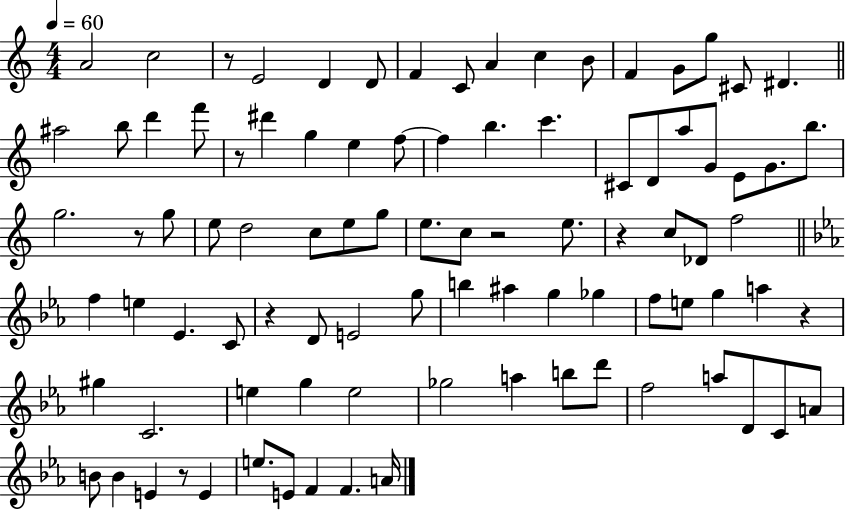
A4/h C5/h R/e E4/h D4/q D4/e F4/q C4/e A4/q C5/q B4/e F4/q G4/e G5/e C#4/e D#4/q. A#5/h B5/e D6/q F6/e R/e D#6/q G5/q E5/q F5/e F5/q B5/q. C6/q. C#4/e D4/e A5/e G4/e E4/e G4/e. B5/e. G5/h. R/e G5/e E5/e D5/h C5/e E5/e G5/e E5/e. C5/e R/h E5/e. R/q C5/e Db4/e F5/h F5/q E5/q Eb4/q. C4/e R/q D4/e E4/h G5/e B5/q A#5/q G5/q Gb5/q F5/e E5/e G5/q A5/q R/q G#5/q C4/h. E5/q G5/q E5/h Gb5/h A5/q B5/e D6/e F5/h A5/e D4/e C4/e A4/e B4/e B4/q E4/q R/e E4/q E5/e. E4/e F4/q F4/q. A4/s